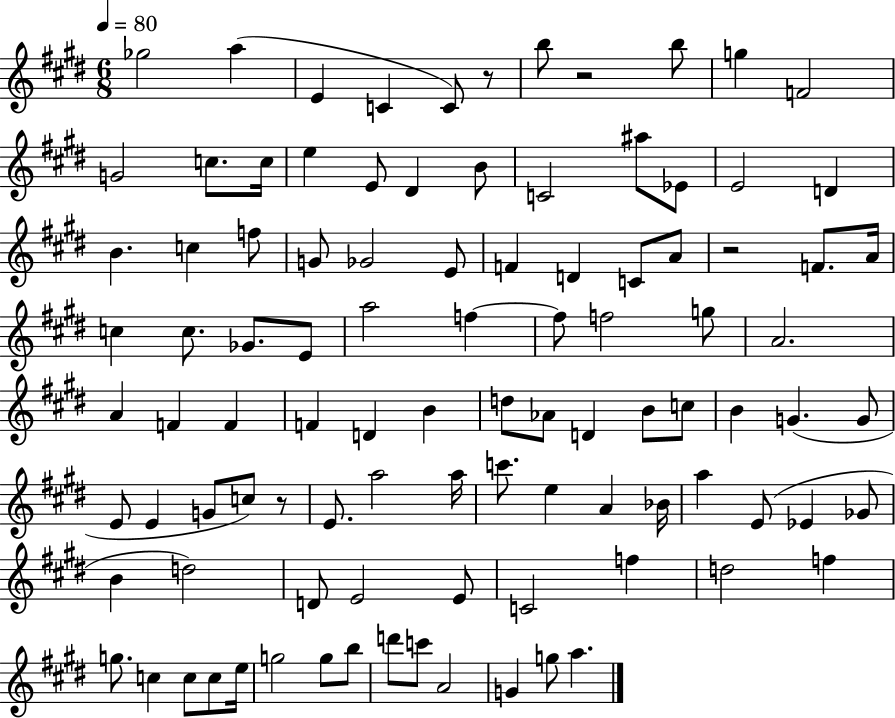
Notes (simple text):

Gb5/h A5/q E4/q C4/q C4/e R/e B5/e R/h B5/e G5/q F4/h G4/h C5/e. C5/s E5/q E4/e D#4/q B4/e C4/h A#5/e Eb4/e E4/h D4/q B4/q. C5/q F5/e G4/e Gb4/h E4/e F4/q D4/q C4/e A4/e R/h F4/e. A4/s C5/q C5/e. Gb4/e. E4/e A5/h F5/q F5/e F5/h G5/e A4/h. A4/q F4/q F4/q F4/q D4/q B4/q D5/e Ab4/e D4/q B4/e C5/e B4/q G4/q. G4/e E4/e E4/q G4/e C5/e R/e E4/e. A5/h A5/s C6/e. E5/q A4/q Bb4/s A5/q E4/e Eb4/q Gb4/e B4/q D5/h D4/e E4/h E4/e C4/h F5/q D5/h F5/q G5/e. C5/q C5/e C5/e E5/s G5/h G5/e B5/e D6/e C6/e A4/h G4/q G5/e A5/q.